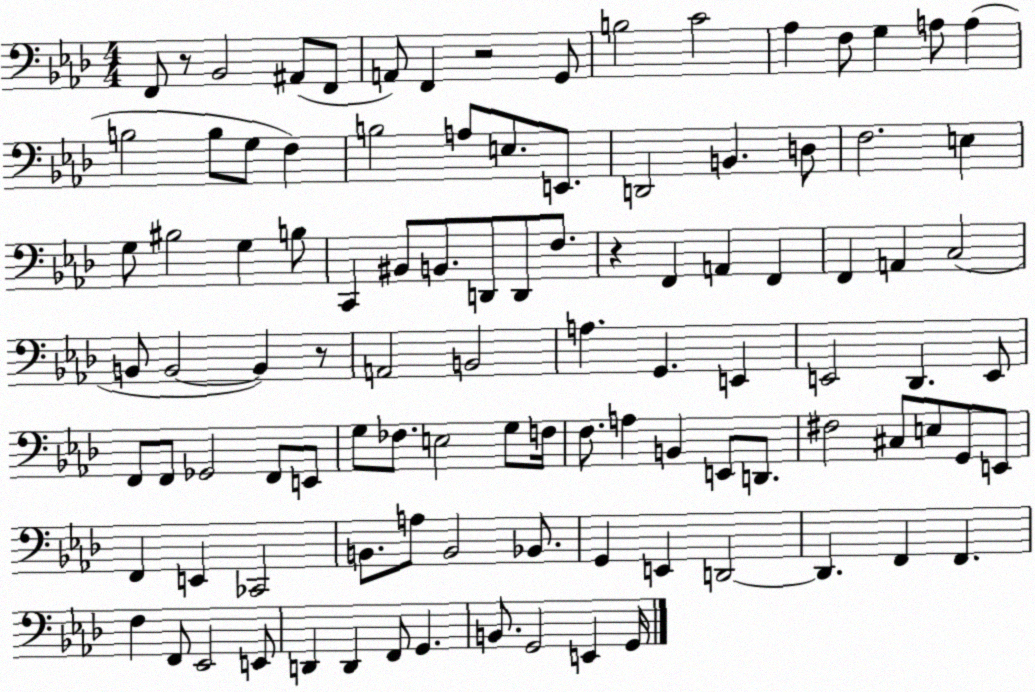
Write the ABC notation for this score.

X:1
T:
M:4/4
L:1/8
K:Ab clef=bass
F,, z B,,4 (^A,, F,, | =A,,) F,,2 z4 G,, | =B,4 C4 | A,2 F, G,2 =A, (=A,2 |
=B,4 =B, G, F,2) | =B,4 =A, =E,3/2 =E,,3/2 | =D,,4 =B,,3 =D, | F,6 =E,2 |
G, ^B,4 G,2 =B, | C,,2 ^B,, =B,,3/2 =D,, =D,, F,3/2 | z2 F,,2 =A,,2 F,,2 | F,,2 =A,,2 (C,4 |
=B,, =B,,4- =B,,2) z | =A,,4 =B,,4 | =A,3 G,,3 =E,,2 | =E,,4 D,,3 =E,, |
F,, F,, _G,,4 F,, =E,, | G, _F,3/2 =E,4 G, =F,/2 | F,3/2 =A,2 =B,,2 =E,, =D,,3/2 | ^F,4 ^C, =E, G,, =E,, |
F,,2 =E,,2 _C,,4 | =B,,3/2 =A, =B,,4 _B,,3/2 | G,,2 =E,,2 =D,,4- | =D,,3 F,,2 F,,3 |
F,2 F,, E,,4 =E,, | =D,,2 =D,,2 F,, G,,3 | =B,,3/2 G,,4 =E,,2 G,,/2 |]